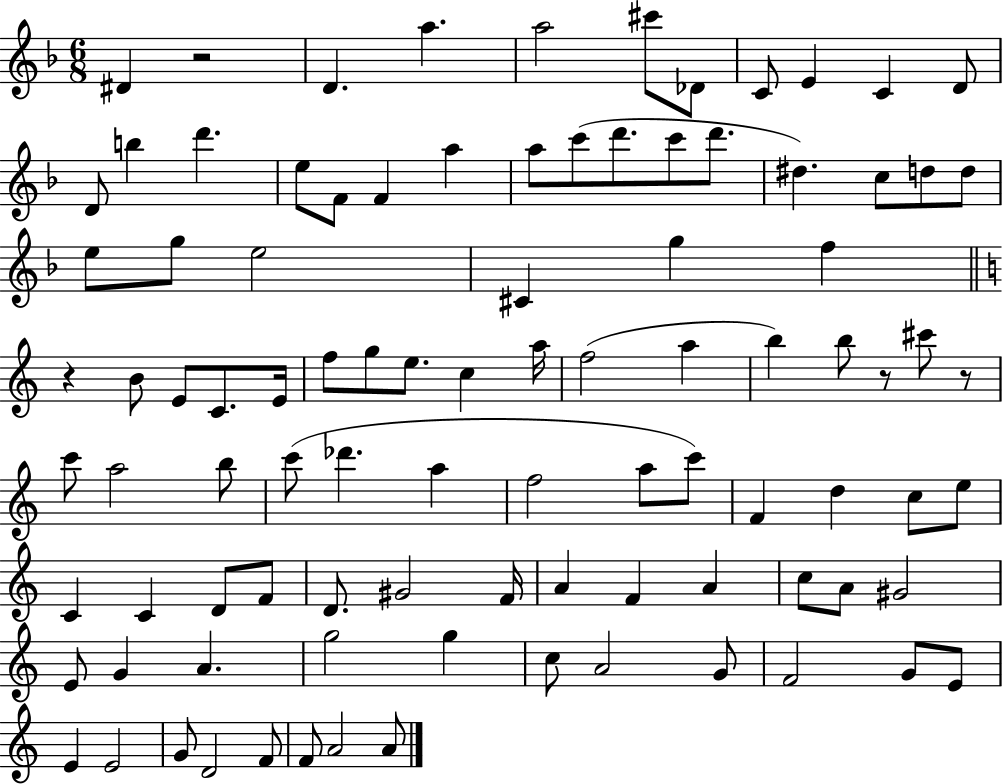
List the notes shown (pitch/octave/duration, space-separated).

D#4/q R/h D4/q. A5/q. A5/h C#6/e Db4/e C4/e E4/q C4/q D4/e D4/e B5/q D6/q. E5/e F4/e F4/q A5/q A5/e C6/e D6/e. C6/e D6/e. D#5/q. C5/e D5/e D5/e E5/e G5/e E5/h C#4/q G5/q F5/q R/q B4/e E4/e C4/e. E4/s F5/e G5/e E5/e. C5/q A5/s F5/h A5/q B5/q B5/e R/e C#6/e R/e C6/e A5/h B5/e C6/e Db6/q. A5/q F5/h A5/e C6/e F4/q D5/q C5/e E5/e C4/q C4/q D4/e F4/e D4/e. G#4/h F4/s A4/q F4/q A4/q C5/e A4/e G#4/h E4/e G4/q A4/q. G5/h G5/q C5/e A4/h G4/e F4/h G4/e E4/e E4/q E4/h G4/e D4/h F4/e F4/e A4/h A4/e